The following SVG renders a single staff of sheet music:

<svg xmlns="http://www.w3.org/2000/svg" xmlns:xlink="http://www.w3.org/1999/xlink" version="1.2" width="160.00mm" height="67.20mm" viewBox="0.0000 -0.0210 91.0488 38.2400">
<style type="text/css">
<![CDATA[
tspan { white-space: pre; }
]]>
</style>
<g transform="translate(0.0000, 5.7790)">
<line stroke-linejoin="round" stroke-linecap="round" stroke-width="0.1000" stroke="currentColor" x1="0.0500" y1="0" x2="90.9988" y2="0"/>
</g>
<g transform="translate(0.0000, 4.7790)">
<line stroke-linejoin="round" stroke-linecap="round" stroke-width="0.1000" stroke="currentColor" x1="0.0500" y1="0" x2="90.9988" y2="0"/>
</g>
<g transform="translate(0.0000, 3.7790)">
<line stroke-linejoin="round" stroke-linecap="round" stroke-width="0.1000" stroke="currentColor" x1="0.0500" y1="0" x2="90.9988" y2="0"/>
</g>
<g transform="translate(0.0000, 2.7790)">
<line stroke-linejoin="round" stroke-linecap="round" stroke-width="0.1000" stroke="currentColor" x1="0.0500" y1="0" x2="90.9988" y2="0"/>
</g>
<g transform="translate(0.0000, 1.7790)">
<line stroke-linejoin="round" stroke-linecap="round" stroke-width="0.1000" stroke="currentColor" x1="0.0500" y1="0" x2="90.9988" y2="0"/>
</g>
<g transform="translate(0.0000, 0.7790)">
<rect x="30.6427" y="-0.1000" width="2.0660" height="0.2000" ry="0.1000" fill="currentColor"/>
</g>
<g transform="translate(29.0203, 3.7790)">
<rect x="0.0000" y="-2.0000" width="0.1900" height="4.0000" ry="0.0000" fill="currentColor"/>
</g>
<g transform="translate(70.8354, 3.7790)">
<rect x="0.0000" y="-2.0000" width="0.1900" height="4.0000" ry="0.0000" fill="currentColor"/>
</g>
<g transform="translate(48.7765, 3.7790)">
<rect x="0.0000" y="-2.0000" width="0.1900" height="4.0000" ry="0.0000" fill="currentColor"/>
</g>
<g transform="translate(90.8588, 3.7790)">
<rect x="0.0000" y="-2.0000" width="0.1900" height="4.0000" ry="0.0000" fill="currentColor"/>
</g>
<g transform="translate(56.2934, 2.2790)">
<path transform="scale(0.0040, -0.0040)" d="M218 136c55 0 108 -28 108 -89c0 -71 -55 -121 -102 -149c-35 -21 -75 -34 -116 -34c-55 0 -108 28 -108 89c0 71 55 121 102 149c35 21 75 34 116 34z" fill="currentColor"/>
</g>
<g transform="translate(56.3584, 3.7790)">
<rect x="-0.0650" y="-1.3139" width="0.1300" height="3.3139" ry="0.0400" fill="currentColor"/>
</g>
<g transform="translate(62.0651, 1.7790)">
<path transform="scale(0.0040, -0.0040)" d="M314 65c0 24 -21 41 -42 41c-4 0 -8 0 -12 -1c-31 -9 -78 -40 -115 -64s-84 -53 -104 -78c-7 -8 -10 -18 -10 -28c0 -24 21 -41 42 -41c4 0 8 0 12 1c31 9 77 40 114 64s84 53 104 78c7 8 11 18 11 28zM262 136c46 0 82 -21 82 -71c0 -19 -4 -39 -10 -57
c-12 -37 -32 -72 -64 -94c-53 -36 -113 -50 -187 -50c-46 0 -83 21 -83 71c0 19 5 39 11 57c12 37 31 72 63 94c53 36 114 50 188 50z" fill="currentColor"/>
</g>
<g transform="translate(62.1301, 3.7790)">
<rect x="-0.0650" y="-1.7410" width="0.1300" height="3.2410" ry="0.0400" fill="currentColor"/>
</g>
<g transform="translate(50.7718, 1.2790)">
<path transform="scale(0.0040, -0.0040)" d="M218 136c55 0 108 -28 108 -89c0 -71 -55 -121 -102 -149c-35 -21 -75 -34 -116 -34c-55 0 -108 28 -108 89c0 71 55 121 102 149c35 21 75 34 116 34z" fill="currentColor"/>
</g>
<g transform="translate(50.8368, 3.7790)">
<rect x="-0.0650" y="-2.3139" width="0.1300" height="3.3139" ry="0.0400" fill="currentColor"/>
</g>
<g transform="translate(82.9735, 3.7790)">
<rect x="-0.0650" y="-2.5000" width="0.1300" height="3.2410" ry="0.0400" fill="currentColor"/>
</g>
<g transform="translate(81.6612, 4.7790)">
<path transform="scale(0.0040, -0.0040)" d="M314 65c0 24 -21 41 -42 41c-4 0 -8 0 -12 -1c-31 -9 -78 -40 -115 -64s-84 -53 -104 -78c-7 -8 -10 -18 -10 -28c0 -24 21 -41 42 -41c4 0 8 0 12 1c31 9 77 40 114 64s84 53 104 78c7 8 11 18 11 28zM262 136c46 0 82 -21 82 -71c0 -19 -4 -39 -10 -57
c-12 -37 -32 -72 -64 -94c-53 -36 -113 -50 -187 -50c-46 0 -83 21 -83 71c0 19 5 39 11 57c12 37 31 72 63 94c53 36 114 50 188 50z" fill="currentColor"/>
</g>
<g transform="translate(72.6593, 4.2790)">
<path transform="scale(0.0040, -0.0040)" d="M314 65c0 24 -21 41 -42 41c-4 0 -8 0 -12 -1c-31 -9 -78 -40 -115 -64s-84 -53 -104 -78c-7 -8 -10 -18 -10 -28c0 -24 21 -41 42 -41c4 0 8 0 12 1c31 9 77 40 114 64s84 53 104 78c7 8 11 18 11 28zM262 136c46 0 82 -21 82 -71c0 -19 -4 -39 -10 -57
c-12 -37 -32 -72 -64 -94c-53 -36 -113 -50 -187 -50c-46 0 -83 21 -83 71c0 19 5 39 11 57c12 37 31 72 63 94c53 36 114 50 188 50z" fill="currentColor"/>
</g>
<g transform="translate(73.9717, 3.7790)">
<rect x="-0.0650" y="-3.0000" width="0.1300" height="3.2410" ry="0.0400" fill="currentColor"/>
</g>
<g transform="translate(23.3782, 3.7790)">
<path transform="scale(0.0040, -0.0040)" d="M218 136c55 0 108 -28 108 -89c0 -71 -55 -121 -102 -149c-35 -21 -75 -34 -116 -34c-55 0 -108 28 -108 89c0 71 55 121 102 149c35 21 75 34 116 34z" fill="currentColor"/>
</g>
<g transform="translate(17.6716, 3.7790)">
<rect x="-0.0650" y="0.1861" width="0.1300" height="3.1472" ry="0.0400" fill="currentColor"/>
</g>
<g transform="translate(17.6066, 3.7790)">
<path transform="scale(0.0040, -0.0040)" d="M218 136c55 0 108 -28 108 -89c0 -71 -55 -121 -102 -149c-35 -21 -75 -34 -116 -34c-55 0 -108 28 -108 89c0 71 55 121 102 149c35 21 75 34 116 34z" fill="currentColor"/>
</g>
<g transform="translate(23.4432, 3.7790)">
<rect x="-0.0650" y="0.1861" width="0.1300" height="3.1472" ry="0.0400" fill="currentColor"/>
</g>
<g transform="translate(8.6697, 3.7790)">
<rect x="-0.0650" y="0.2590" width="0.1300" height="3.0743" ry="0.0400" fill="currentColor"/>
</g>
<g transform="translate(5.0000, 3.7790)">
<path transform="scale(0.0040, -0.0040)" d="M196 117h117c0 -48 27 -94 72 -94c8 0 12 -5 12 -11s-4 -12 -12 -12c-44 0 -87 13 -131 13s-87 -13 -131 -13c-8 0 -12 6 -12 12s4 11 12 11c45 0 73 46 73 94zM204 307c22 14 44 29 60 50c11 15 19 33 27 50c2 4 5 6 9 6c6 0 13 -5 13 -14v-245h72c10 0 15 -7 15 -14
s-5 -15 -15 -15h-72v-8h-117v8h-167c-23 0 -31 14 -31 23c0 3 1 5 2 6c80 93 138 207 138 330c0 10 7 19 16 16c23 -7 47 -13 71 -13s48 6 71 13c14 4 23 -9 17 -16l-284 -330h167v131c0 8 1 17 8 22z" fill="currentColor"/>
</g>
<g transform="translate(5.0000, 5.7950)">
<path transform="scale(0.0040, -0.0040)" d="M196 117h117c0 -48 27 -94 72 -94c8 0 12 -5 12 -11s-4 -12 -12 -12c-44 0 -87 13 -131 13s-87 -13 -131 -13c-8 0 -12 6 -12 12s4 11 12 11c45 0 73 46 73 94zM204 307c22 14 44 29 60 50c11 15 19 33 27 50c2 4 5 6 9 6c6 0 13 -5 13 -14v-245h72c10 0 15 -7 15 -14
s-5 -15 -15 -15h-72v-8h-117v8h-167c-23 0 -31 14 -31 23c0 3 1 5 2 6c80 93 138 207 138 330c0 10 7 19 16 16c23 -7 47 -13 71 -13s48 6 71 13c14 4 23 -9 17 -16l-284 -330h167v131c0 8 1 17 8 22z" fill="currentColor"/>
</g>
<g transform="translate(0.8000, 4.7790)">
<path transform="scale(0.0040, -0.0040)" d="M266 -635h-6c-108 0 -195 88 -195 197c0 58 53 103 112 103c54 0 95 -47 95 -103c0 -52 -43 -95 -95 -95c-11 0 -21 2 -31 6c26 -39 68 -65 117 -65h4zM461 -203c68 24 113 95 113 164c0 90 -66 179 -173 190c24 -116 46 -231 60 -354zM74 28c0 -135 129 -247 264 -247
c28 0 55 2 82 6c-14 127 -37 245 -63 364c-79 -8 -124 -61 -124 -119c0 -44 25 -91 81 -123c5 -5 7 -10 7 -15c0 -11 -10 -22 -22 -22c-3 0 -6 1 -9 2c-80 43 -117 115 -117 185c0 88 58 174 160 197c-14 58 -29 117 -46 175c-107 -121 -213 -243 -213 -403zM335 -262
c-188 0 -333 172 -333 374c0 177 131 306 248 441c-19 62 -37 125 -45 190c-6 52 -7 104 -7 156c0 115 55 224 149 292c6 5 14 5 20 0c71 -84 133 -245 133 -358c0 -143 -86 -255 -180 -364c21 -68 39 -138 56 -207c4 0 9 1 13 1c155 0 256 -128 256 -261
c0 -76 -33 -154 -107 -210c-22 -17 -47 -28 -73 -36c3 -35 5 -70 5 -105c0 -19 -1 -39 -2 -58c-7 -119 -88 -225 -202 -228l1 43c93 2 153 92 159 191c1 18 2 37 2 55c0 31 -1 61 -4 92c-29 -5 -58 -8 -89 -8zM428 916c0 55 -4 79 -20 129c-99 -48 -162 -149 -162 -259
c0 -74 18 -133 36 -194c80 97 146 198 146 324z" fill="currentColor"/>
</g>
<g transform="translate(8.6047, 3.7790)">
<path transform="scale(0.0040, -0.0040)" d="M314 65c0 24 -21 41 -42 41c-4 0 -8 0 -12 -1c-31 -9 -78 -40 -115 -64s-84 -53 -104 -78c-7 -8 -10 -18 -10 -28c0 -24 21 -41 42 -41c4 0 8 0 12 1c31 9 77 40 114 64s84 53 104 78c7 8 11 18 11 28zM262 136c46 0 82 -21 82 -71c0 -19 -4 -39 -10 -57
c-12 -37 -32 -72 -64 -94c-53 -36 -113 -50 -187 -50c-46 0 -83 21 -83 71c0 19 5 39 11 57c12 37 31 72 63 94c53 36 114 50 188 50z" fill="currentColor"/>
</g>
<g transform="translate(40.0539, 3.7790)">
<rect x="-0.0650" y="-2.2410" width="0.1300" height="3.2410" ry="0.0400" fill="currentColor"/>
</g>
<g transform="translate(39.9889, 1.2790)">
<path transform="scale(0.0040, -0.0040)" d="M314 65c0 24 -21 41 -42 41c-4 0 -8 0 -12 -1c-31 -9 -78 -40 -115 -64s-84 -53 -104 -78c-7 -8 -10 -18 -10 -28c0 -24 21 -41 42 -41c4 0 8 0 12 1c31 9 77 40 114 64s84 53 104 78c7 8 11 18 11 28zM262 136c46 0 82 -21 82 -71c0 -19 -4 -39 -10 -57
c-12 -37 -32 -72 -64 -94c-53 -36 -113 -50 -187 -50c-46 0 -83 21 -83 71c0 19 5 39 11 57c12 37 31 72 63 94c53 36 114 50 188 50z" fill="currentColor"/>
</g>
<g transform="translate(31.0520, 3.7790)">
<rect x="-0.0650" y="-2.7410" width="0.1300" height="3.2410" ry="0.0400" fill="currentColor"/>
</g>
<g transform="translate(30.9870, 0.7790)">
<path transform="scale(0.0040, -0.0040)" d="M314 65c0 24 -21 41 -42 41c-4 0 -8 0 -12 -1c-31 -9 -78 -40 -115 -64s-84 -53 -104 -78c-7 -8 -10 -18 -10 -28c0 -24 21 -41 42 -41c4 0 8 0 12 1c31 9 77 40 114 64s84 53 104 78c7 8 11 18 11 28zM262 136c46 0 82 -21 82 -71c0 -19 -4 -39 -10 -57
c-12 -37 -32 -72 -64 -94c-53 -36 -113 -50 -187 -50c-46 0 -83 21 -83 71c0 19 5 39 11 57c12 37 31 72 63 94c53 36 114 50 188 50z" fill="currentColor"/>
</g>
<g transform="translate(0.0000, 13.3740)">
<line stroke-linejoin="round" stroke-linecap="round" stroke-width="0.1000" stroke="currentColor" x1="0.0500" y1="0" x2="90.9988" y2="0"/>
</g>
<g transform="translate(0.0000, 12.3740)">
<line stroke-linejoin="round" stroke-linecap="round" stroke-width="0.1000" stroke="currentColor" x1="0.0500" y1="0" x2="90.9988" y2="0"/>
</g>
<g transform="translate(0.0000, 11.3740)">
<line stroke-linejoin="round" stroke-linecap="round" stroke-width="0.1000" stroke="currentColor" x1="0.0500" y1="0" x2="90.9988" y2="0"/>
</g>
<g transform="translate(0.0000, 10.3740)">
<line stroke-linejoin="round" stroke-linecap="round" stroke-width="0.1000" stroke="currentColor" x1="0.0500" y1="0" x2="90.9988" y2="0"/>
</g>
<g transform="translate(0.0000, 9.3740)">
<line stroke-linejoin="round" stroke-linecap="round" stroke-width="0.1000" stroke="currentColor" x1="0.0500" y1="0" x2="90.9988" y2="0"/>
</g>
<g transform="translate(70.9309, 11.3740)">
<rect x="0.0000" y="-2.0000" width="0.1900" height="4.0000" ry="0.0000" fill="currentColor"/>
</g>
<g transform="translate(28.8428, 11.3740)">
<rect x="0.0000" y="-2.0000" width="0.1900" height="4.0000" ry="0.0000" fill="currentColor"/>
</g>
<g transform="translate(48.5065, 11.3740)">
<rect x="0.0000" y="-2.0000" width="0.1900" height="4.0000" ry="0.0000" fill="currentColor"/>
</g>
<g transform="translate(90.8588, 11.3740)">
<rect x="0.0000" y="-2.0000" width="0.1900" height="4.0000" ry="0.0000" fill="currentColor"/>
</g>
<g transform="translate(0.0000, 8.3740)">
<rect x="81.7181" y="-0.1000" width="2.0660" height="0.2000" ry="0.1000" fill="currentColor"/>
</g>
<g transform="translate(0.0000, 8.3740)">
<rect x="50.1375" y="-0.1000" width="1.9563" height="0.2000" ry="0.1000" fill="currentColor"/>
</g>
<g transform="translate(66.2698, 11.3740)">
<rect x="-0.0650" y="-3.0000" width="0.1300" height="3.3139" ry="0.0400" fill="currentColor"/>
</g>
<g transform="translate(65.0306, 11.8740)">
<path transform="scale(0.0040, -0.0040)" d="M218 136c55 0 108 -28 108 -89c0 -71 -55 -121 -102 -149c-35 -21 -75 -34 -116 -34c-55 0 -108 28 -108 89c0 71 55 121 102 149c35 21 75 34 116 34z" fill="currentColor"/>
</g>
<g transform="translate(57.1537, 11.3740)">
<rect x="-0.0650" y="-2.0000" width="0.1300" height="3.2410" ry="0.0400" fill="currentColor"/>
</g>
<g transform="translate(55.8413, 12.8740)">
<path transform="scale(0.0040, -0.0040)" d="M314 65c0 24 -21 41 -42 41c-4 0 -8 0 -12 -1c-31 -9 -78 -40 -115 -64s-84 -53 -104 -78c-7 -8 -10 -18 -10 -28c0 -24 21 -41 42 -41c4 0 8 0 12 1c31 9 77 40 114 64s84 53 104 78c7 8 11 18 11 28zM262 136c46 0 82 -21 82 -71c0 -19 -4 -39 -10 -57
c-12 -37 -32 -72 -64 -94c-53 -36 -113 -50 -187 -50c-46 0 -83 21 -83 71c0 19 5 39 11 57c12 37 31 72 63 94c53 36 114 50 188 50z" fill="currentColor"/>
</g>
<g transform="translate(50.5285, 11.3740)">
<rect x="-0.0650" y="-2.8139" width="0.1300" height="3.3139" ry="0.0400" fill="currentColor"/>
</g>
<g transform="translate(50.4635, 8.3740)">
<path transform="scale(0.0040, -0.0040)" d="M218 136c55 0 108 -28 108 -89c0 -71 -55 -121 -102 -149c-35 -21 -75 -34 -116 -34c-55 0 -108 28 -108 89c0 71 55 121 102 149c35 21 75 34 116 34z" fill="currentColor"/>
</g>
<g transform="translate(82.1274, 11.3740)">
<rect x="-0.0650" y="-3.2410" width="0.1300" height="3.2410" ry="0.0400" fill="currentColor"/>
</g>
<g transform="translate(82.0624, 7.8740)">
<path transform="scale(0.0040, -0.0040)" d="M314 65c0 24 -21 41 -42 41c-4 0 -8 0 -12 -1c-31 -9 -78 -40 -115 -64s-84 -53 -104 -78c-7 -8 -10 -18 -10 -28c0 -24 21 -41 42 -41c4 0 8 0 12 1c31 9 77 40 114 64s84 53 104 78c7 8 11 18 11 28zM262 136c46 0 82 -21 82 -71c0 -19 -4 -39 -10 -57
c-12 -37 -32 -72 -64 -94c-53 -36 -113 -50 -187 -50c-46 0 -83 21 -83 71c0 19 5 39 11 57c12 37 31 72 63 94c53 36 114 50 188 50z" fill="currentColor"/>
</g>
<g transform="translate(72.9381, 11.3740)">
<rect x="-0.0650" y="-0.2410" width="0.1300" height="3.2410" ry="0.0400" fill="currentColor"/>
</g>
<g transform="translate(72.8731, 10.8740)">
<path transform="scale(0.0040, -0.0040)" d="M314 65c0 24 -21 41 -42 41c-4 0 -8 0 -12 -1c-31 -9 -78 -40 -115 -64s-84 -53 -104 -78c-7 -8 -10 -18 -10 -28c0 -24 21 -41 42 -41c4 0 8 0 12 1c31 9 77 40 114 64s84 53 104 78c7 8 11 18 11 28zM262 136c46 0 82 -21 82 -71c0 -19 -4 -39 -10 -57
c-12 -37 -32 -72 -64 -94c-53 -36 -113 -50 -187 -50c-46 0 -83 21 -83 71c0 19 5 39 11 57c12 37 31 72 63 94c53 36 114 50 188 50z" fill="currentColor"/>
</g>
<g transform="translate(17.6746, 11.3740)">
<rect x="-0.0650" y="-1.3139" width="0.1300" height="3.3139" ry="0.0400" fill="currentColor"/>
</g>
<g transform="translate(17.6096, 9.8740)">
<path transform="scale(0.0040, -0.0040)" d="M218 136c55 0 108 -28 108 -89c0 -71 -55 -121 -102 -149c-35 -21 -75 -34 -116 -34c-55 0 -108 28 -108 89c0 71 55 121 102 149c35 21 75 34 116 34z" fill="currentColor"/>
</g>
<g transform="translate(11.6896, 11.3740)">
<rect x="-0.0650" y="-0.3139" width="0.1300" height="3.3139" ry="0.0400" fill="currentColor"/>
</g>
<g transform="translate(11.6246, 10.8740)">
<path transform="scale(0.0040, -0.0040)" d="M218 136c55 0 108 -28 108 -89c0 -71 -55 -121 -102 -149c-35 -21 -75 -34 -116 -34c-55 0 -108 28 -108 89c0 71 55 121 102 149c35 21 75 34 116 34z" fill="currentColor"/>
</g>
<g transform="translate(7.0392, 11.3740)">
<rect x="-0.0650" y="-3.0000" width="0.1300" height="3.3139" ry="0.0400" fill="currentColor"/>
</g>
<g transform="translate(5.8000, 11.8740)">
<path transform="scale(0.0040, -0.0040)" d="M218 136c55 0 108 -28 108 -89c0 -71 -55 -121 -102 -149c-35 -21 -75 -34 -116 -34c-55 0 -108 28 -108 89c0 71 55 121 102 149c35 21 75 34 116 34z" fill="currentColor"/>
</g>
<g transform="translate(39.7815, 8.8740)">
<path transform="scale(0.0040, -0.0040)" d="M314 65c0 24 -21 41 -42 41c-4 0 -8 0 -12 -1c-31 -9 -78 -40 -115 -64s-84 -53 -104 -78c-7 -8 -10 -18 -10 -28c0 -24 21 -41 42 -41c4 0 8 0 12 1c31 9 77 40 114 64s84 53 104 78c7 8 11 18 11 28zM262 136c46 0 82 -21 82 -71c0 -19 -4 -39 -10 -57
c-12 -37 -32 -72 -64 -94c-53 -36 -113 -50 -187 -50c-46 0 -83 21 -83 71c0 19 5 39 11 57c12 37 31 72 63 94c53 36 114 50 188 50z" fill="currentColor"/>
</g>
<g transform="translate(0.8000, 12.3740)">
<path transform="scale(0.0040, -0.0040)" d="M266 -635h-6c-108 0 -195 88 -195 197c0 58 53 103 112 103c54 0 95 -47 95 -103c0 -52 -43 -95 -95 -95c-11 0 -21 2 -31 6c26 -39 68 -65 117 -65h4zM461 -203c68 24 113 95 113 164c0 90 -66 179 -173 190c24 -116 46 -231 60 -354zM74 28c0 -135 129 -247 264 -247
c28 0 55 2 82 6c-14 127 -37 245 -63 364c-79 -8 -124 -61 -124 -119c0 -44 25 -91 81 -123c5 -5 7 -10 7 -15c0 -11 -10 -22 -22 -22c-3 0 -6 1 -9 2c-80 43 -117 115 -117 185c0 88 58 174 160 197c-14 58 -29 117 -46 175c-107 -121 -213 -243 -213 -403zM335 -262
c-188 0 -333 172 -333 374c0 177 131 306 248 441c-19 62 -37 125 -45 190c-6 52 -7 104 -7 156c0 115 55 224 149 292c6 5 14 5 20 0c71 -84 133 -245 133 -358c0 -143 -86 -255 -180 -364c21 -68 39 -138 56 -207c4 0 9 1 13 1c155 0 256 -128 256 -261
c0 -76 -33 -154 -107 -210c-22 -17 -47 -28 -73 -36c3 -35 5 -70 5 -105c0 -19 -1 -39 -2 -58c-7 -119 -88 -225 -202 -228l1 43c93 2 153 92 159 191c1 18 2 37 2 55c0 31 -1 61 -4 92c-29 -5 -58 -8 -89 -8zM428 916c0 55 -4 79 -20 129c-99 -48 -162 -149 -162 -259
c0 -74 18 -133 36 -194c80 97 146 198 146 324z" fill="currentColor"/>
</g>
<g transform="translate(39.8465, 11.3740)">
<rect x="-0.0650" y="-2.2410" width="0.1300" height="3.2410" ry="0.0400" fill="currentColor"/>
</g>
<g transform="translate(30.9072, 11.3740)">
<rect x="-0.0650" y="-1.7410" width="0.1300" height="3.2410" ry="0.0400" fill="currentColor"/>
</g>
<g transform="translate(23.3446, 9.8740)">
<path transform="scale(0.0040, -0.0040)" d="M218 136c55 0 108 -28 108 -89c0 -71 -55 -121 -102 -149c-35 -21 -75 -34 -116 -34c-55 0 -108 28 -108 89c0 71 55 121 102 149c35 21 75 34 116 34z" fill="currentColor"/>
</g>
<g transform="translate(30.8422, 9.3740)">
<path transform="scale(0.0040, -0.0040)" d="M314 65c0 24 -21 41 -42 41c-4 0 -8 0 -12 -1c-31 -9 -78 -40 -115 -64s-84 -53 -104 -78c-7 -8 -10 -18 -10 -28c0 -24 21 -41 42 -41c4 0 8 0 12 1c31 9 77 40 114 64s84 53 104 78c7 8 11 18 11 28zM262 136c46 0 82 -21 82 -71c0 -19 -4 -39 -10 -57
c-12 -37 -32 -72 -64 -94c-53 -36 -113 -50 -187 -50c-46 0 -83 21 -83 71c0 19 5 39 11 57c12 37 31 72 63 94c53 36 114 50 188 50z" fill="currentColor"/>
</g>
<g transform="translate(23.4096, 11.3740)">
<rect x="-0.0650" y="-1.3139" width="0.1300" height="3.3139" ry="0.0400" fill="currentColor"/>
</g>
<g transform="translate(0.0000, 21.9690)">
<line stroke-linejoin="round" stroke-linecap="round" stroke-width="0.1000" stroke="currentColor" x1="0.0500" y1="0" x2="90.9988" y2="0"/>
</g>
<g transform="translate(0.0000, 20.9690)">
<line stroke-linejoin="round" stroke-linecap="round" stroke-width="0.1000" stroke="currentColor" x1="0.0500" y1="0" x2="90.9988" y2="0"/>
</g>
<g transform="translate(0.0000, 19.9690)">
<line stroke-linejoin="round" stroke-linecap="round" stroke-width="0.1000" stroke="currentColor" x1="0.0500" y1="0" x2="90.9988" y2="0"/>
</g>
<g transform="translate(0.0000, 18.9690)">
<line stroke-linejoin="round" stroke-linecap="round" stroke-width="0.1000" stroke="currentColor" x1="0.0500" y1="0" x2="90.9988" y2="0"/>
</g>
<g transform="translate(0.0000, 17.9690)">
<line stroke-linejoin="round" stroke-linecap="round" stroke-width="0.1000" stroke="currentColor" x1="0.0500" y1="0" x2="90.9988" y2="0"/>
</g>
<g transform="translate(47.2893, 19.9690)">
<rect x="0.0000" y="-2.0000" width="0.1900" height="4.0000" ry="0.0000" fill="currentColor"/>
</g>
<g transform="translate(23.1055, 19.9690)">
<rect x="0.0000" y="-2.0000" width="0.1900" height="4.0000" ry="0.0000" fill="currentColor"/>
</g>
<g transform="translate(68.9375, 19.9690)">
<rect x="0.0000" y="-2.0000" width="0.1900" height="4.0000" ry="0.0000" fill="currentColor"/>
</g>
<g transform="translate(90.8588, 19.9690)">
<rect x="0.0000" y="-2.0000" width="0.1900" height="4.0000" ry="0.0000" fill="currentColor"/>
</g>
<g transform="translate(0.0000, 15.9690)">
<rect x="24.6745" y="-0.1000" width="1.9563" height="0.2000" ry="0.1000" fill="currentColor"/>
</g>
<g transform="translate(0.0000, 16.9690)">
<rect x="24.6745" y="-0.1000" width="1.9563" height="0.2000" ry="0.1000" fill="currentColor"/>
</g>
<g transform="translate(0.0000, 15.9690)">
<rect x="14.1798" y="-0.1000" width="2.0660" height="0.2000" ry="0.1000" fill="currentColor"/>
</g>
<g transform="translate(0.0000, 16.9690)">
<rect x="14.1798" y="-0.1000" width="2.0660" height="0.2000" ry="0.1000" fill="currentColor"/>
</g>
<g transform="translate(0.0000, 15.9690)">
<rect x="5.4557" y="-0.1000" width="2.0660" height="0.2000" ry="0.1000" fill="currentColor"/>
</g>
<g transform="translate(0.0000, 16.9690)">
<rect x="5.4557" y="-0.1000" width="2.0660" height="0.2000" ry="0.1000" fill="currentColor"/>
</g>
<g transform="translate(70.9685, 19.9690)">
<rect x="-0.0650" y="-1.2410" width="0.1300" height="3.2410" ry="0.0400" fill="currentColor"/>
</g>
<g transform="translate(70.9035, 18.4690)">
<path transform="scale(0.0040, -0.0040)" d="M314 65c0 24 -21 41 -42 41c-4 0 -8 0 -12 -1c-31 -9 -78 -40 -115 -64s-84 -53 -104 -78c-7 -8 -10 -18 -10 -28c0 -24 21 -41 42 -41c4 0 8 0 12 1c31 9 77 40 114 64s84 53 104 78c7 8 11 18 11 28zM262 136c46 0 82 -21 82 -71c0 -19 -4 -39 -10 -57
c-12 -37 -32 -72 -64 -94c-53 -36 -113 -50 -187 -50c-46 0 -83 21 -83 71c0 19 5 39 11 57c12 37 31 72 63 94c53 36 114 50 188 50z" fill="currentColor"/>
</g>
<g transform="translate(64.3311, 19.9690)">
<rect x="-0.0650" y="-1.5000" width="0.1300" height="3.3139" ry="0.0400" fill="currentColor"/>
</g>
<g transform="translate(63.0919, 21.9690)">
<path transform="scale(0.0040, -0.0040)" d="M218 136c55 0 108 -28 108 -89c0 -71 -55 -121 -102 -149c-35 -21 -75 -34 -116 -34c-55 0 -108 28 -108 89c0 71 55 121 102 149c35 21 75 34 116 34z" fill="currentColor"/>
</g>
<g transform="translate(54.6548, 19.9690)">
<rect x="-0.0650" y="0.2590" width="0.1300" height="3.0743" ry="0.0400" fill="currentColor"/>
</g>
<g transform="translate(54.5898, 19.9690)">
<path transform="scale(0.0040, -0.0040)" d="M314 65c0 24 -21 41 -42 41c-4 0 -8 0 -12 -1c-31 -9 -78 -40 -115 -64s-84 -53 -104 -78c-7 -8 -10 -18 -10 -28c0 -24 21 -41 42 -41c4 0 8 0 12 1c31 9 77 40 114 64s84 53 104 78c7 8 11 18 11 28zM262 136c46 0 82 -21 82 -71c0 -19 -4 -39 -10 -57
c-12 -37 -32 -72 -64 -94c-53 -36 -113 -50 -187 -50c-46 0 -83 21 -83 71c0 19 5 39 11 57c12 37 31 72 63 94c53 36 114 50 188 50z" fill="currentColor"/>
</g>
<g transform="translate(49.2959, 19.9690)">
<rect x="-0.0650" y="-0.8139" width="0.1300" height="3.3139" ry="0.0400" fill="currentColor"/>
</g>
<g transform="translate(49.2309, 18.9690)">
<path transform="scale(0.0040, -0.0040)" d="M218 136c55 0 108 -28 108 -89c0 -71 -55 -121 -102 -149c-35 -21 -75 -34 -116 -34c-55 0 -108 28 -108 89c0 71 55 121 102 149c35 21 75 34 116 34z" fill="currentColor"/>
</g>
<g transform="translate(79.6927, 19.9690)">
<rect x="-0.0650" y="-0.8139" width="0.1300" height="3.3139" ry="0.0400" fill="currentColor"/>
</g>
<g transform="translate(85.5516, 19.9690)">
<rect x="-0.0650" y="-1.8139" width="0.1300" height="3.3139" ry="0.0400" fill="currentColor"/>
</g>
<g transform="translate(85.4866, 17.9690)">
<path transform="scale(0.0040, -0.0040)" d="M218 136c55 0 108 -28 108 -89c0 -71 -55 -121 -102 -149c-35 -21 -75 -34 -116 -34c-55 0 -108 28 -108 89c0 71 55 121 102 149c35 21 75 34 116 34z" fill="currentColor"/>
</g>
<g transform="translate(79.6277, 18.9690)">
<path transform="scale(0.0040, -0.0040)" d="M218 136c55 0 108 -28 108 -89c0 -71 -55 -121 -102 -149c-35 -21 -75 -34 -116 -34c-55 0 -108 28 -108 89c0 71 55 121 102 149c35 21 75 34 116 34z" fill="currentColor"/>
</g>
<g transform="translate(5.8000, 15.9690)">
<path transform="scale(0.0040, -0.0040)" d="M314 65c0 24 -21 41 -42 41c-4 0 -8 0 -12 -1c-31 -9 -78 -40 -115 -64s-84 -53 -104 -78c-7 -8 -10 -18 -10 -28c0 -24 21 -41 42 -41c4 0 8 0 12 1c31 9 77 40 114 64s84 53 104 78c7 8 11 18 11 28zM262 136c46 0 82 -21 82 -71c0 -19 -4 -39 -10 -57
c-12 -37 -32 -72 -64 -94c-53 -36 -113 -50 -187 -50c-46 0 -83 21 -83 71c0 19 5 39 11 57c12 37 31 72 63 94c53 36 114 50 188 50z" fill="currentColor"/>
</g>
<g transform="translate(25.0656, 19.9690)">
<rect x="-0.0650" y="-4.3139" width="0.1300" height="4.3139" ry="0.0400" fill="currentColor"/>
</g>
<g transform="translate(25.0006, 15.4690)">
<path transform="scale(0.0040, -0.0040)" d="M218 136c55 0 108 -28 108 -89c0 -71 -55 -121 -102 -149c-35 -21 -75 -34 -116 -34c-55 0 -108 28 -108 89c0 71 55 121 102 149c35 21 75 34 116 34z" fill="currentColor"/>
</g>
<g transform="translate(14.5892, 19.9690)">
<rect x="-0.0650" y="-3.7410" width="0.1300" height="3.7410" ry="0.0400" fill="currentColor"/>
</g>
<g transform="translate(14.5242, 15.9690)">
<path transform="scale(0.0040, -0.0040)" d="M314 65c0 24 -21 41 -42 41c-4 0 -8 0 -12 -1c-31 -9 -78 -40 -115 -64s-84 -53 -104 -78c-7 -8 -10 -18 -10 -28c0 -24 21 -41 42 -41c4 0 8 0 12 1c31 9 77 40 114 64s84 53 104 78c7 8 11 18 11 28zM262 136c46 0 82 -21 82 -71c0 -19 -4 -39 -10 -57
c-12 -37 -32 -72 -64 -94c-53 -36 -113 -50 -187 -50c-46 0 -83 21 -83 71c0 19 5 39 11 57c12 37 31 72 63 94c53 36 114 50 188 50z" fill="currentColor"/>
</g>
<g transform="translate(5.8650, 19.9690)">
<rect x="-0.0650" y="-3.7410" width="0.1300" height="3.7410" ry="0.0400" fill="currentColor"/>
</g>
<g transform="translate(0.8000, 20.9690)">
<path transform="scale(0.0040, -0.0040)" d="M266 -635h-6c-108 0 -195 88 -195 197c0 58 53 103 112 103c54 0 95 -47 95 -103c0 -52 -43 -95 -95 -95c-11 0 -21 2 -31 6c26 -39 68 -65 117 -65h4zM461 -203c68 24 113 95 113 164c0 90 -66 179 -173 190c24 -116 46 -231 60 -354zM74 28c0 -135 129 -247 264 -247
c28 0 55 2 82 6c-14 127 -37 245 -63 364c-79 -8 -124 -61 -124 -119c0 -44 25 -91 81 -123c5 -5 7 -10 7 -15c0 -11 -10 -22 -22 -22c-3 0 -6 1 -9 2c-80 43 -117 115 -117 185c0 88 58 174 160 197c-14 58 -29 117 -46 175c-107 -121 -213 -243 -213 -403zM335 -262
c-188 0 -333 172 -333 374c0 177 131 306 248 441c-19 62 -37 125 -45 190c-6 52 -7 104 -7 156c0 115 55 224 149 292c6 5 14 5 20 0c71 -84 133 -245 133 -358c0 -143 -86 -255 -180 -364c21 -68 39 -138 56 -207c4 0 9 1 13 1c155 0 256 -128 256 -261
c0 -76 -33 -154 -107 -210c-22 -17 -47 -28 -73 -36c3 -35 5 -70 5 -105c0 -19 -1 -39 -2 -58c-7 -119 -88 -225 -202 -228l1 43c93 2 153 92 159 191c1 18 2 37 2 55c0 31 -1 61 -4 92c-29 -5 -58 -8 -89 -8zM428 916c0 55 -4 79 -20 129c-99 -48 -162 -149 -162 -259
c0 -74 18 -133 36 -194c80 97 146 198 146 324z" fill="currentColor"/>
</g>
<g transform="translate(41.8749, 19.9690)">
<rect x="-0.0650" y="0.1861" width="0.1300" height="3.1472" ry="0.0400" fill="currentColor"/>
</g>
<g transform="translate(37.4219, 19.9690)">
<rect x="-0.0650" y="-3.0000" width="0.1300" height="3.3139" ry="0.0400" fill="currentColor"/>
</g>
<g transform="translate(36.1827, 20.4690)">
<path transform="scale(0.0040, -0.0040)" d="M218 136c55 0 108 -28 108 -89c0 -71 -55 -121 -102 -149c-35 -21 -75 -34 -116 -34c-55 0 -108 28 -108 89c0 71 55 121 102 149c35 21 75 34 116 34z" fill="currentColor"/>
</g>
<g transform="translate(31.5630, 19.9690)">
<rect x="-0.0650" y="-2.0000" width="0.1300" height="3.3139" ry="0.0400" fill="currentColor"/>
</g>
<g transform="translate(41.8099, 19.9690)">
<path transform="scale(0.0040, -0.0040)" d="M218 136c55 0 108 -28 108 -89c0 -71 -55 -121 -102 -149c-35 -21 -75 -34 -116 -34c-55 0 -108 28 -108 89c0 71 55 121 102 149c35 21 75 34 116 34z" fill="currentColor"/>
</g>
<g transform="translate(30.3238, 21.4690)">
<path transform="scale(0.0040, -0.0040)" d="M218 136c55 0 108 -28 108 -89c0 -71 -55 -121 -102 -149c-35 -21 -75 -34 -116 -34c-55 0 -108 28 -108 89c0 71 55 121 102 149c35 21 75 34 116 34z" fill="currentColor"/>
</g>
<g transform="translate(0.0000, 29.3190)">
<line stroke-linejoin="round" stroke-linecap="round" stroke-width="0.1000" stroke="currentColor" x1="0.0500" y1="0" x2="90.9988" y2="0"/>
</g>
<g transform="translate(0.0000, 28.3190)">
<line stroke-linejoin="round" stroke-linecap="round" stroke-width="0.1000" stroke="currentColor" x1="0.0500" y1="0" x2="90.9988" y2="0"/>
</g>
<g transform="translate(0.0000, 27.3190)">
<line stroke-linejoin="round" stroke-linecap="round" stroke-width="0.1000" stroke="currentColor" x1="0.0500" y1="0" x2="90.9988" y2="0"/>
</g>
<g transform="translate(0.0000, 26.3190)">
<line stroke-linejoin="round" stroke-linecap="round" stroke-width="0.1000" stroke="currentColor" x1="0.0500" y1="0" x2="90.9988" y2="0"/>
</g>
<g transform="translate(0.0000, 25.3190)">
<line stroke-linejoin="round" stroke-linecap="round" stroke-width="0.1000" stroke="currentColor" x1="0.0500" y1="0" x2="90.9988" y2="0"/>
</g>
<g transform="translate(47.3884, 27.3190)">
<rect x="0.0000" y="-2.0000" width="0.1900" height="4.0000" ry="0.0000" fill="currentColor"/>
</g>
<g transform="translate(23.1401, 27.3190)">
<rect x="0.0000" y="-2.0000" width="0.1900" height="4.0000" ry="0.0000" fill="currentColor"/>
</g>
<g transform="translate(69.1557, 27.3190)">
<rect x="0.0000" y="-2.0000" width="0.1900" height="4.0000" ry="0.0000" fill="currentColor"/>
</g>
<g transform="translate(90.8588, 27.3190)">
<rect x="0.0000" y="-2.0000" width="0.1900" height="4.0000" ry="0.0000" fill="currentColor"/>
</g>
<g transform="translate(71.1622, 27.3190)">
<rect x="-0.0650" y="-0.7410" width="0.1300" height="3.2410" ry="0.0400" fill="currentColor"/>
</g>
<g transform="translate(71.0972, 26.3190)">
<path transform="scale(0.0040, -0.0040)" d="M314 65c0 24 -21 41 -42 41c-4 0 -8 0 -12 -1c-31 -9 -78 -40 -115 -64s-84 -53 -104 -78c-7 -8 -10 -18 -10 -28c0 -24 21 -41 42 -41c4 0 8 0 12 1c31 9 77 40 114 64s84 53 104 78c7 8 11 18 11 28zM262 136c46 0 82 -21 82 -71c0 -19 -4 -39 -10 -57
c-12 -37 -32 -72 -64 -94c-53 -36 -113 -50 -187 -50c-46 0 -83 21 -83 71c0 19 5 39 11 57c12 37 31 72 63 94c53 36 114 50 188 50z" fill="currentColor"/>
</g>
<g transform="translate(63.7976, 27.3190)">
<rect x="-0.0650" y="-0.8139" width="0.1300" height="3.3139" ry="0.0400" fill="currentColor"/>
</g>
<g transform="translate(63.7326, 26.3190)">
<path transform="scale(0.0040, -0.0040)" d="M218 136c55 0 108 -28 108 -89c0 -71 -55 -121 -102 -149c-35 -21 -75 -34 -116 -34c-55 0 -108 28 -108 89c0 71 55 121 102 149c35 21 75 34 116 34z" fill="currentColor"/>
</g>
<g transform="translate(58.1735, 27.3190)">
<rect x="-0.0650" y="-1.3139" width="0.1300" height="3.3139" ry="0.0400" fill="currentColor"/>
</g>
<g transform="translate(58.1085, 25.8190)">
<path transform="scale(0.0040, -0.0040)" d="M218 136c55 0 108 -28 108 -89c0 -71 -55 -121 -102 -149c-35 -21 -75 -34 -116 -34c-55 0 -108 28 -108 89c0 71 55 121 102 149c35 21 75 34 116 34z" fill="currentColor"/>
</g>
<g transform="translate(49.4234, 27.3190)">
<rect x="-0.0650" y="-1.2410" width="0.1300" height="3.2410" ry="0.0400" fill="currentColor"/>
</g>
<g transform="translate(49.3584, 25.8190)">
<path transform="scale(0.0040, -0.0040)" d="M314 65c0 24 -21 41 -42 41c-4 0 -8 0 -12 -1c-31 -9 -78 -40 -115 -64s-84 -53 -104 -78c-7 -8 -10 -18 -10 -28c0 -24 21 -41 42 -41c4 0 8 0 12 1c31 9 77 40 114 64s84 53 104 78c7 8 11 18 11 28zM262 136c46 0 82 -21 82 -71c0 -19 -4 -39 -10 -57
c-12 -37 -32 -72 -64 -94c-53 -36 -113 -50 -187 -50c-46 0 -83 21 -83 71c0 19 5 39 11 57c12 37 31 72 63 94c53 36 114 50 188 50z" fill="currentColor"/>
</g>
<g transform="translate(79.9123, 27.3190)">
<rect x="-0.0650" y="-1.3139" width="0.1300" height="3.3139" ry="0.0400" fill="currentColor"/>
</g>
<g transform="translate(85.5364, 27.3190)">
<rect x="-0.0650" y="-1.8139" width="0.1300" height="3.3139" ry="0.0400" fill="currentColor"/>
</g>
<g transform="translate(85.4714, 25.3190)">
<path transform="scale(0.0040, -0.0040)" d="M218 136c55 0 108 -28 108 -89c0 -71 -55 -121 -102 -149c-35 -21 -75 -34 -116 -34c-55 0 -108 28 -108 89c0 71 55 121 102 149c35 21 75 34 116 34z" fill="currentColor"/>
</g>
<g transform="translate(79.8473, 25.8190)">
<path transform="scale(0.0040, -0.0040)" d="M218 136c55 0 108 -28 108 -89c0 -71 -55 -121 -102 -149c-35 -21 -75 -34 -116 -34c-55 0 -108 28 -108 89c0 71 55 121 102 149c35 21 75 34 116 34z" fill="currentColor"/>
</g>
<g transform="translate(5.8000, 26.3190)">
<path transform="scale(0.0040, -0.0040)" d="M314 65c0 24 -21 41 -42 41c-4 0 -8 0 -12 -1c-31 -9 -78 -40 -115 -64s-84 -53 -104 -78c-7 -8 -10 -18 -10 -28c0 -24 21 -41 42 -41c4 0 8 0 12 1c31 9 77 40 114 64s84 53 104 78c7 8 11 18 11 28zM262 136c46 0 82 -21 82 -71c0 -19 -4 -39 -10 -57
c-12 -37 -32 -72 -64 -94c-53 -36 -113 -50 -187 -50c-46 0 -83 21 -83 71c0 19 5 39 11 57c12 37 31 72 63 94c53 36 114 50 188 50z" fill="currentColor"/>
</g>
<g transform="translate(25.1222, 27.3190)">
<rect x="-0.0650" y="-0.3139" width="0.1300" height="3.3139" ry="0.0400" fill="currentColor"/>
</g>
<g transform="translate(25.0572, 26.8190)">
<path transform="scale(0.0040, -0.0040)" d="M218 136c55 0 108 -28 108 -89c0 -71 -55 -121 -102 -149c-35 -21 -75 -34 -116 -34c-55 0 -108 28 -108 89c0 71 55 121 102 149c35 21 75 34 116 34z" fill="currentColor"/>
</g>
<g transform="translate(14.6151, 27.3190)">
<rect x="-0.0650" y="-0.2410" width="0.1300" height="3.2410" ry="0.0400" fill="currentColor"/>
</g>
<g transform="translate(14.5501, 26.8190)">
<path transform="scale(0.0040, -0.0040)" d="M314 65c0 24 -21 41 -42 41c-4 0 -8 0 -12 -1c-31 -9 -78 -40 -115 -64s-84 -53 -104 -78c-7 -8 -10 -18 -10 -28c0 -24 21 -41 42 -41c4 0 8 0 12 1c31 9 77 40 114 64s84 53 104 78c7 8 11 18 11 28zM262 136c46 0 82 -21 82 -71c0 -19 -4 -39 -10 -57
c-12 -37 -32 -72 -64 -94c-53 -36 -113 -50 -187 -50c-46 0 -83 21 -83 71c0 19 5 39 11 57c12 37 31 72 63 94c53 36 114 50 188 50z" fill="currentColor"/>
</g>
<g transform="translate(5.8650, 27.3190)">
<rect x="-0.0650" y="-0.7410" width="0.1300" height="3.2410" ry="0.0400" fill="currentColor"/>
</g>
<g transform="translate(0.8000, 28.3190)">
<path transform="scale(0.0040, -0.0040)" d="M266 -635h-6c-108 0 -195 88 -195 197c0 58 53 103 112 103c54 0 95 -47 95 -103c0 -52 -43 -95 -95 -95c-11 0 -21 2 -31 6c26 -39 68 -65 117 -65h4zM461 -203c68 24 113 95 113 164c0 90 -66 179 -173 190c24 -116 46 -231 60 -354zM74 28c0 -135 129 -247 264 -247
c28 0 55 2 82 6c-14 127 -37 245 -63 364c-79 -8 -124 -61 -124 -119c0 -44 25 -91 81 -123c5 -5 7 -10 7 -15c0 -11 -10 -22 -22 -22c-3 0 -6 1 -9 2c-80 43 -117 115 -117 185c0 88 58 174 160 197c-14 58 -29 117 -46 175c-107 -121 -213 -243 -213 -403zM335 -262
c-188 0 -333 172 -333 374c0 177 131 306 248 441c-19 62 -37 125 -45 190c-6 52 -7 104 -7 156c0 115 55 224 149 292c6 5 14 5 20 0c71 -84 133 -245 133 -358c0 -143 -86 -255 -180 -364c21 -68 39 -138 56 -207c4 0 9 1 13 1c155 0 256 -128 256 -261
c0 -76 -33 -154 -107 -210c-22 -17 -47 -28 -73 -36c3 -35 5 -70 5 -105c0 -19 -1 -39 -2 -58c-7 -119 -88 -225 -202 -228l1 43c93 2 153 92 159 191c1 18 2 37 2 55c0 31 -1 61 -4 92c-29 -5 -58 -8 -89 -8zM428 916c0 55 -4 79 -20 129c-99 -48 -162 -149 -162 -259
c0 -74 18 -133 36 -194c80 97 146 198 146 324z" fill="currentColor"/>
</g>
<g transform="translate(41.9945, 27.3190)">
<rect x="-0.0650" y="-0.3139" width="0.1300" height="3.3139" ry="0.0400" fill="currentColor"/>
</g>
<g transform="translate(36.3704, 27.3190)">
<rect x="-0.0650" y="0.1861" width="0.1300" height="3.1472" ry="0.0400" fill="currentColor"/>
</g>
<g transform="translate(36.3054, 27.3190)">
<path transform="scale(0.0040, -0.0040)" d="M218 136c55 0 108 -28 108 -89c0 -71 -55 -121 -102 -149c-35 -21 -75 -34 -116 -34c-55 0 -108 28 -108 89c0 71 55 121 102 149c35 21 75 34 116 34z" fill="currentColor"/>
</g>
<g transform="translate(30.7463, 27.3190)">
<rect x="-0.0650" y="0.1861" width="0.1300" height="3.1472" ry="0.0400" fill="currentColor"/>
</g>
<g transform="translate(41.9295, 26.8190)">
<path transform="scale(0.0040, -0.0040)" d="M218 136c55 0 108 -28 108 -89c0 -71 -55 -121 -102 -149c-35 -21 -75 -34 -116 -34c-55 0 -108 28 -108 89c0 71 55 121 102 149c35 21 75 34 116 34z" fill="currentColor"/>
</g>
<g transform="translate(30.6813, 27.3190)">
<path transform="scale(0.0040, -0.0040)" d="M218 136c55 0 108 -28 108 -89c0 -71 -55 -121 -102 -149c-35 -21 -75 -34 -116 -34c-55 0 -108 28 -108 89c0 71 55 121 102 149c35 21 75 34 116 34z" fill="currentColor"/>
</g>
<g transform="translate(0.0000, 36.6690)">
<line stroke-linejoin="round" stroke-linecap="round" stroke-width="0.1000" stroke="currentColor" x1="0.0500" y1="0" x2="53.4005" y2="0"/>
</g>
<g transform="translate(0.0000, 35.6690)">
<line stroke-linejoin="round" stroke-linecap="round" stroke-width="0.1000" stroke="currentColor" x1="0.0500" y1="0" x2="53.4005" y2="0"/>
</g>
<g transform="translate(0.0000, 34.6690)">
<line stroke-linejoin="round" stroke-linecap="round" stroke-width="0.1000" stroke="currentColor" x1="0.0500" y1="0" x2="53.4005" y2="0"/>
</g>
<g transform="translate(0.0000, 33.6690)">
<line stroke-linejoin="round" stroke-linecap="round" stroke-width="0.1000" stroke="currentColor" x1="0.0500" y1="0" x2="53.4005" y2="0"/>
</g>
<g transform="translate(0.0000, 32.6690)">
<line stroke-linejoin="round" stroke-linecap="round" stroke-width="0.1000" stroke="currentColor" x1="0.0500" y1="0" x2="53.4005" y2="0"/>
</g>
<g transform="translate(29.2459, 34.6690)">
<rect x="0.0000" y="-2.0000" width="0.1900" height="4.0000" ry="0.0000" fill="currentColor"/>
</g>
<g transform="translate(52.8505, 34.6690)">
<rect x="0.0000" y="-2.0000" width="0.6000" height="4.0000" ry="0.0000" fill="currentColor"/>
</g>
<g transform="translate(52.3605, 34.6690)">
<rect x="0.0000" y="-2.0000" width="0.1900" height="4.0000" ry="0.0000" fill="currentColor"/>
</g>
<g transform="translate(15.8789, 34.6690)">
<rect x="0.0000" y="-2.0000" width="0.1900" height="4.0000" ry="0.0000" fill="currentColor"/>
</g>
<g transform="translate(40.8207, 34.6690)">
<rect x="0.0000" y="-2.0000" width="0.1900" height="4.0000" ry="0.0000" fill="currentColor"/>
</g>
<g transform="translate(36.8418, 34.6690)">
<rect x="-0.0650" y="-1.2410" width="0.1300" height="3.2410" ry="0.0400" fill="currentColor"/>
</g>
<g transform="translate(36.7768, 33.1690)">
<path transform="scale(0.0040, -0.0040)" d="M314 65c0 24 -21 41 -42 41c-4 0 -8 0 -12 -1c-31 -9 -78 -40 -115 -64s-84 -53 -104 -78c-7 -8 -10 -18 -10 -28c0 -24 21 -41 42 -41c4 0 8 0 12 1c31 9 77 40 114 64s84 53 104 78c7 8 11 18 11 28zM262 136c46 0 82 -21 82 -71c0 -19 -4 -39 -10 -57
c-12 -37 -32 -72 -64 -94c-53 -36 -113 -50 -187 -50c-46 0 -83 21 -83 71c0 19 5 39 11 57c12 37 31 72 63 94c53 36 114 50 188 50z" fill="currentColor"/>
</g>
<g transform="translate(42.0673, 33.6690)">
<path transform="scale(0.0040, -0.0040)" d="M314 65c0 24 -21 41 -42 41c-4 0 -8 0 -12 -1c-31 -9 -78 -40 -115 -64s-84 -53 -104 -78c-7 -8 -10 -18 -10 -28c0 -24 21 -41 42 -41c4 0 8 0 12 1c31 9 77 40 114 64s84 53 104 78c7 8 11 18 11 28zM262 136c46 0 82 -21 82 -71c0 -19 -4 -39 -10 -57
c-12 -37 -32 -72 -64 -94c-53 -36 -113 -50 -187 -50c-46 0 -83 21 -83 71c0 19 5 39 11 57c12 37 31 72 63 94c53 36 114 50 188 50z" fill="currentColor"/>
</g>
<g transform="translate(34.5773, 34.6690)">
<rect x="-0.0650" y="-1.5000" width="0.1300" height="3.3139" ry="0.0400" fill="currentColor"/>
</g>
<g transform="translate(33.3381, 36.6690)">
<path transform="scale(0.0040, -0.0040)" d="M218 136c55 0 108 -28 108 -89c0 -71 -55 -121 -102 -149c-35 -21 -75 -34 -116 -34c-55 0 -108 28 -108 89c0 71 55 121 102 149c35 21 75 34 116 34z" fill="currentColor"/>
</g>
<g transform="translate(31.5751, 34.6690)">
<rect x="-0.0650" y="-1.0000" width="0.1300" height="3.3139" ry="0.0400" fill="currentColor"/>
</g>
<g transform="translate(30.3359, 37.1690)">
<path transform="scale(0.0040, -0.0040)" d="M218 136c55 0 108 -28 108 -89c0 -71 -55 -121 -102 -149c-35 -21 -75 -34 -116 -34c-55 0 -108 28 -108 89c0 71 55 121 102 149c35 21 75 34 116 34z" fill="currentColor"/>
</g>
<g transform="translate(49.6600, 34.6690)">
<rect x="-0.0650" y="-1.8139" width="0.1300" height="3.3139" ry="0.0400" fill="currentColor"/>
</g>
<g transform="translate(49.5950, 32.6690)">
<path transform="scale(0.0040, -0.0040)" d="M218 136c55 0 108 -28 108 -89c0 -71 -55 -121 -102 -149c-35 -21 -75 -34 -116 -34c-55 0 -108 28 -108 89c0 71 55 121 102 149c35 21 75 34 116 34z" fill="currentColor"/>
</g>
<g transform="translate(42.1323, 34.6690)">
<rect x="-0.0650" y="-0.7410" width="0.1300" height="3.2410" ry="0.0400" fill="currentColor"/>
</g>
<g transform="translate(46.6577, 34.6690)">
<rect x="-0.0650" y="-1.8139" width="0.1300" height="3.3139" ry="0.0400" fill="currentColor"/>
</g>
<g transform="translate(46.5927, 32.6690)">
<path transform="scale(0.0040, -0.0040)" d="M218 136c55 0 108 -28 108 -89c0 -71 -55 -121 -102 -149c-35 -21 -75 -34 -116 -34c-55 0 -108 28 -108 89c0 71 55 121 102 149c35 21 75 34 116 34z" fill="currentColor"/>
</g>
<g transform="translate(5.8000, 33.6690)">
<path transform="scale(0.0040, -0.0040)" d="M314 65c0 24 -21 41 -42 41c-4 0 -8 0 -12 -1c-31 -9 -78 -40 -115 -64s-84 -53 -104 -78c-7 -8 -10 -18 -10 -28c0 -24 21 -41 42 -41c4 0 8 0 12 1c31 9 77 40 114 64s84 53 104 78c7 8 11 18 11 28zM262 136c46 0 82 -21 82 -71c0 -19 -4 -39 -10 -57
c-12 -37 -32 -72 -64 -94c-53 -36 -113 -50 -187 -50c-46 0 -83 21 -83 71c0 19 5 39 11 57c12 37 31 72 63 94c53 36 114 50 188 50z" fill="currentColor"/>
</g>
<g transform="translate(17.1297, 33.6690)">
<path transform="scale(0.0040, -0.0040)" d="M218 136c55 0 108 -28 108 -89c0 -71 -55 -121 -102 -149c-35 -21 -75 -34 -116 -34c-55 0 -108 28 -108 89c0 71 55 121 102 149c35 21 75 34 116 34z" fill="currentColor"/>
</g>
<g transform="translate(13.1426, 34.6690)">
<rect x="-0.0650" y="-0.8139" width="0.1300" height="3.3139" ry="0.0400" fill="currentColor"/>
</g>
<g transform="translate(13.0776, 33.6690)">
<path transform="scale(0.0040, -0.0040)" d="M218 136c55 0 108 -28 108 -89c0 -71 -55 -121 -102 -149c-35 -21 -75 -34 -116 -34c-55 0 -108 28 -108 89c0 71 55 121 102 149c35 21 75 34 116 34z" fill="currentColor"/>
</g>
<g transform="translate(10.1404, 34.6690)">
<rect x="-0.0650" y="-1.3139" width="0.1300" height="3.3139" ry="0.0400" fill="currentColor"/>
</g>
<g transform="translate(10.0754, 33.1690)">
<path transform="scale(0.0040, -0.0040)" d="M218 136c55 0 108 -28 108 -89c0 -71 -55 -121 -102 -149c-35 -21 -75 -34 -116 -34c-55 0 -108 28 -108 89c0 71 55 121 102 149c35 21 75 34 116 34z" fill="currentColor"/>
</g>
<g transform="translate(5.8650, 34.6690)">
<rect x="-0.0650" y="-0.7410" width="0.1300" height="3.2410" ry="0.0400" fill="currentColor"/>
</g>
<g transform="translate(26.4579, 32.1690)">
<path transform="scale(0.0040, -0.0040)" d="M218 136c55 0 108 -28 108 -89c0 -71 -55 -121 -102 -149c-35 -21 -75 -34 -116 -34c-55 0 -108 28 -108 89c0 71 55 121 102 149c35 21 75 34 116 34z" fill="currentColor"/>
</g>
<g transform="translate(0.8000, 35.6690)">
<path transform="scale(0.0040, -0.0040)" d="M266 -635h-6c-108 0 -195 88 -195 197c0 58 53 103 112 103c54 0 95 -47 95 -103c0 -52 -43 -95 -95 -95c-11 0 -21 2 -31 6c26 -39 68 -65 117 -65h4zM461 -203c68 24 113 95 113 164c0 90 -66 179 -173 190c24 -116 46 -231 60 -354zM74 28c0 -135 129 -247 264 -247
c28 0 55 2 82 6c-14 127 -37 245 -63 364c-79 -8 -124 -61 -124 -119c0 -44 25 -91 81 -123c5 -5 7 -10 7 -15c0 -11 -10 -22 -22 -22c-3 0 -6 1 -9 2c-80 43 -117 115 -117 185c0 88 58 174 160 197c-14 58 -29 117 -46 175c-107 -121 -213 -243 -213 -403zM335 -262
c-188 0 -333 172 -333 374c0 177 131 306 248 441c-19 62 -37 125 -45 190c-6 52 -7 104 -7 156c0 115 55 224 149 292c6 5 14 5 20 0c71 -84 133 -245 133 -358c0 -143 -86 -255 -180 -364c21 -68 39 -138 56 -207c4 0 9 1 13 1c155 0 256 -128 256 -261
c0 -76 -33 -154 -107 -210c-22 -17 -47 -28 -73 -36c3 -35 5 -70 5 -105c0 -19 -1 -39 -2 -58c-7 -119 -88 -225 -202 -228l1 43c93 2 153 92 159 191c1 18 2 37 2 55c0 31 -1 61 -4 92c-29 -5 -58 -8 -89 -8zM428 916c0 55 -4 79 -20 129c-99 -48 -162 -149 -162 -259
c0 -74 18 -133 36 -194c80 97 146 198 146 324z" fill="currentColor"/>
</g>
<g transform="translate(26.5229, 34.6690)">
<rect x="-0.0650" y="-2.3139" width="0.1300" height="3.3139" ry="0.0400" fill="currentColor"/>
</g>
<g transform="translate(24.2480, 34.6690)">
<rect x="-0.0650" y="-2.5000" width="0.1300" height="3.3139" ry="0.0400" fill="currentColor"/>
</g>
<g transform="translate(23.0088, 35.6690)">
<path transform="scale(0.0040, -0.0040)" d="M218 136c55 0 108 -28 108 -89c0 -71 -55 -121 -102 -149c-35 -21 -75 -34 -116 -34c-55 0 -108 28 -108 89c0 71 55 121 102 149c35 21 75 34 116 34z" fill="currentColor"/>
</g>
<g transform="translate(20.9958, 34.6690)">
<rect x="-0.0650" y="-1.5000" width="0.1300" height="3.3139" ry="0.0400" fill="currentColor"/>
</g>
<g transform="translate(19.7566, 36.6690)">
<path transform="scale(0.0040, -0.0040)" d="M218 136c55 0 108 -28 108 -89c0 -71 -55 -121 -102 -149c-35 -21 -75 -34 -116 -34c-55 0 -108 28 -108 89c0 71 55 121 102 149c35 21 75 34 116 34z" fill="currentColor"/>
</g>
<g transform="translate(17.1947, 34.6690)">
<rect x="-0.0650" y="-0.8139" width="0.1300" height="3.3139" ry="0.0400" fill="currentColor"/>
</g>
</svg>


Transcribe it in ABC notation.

X:1
T:
M:4/4
L:1/8
K:C
B4 B2 B2 | a4 g4 | g2 e2 f4 | A4 G4 |
A2 c2 e2 e2 | f4 g4 | a2 F4 A2 | c4 b4 |
c'4 c'4 | d'2 F2 A2 B2 | d2 B4 E2 | e4 d2 f2 |
d4 c4 | c2 B2 B2 c2 | e4 e2 d2 | d4 e2 f2 |
d4 e2 d2 | d2 E2 G2 g2 | D2 E2 e4 | d4 f2 f2 |]